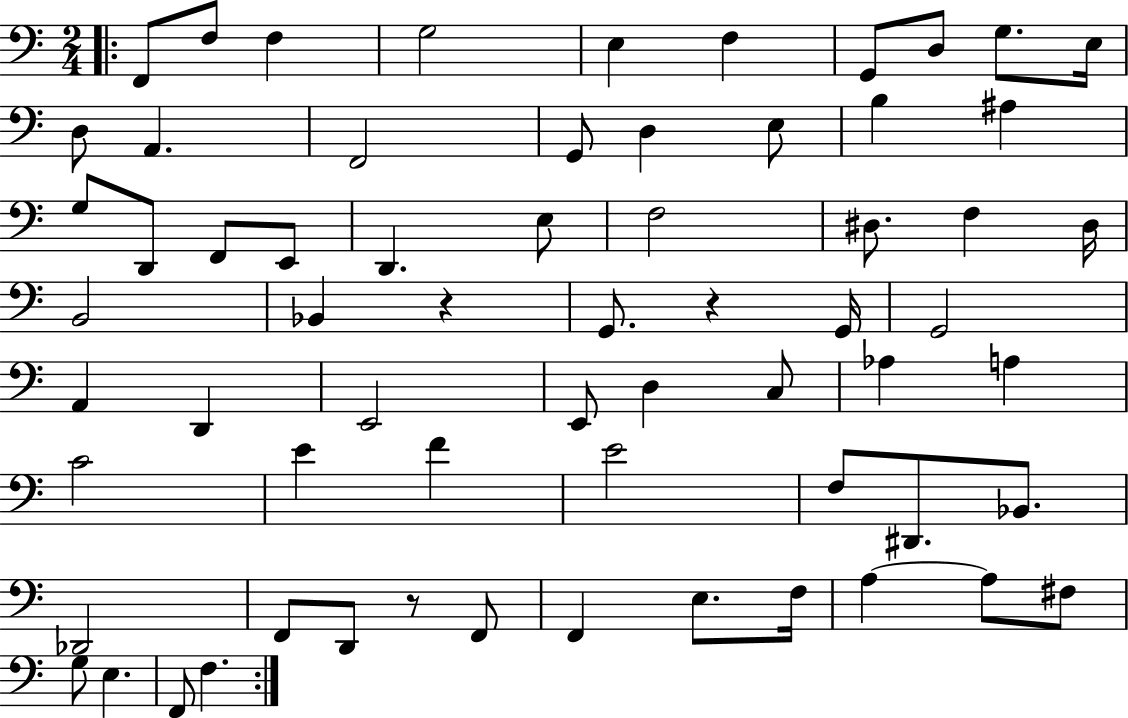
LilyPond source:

{
  \clef bass
  \numericTimeSignature
  \time 2/4
  \key c \major
  \repeat volta 2 { \bar ".|:" f,8 f8 f4 | g2 | e4 f4 | g,8 d8 g8. e16 | \break d8 a,4. | f,2 | g,8 d4 e8 | b4 ais4 | \break g8 d,8 f,8 e,8 | d,4. e8 | f2 | dis8. f4 dis16 | \break b,2 | bes,4 r4 | g,8. r4 g,16 | g,2 | \break a,4 d,4 | e,2 | e,8 d4 c8 | aes4 a4 | \break c'2 | e'4 f'4 | e'2 | f8 dis,8. bes,8. | \break des,2 | f,8 d,8 r8 f,8 | f,4 e8. f16 | a4~ a8 fis8 | \break g8 e4. | f,8 f4. | }
}